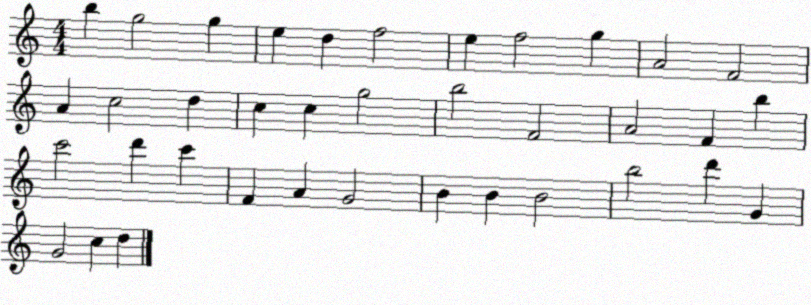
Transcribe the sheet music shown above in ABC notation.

X:1
T:
M:4/4
L:1/8
K:C
b2 g4 g2 | e2 d2 f4 | e2 f4 g2 | A4 F4 |
A2 c4 d2 | c2 c2 g4 | b4 F4 | A4 F2 b2 |
c'4 d'2 c'2 | F2 A2 G4 | B2 B2 B4 | b4 d'2 G2 |
G4 c2 d2 |]